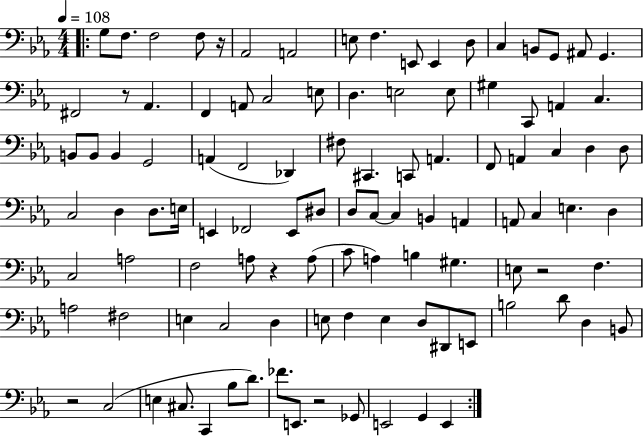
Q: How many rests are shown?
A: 6